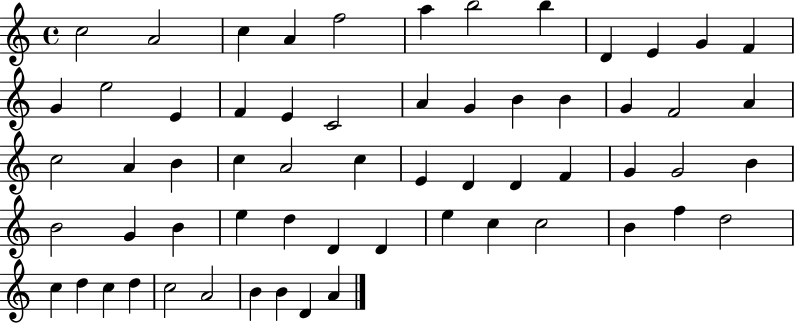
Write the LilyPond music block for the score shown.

{
  \clef treble
  \time 4/4
  \defaultTimeSignature
  \key c \major
  c''2 a'2 | c''4 a'4 f''2 | a''4 b''2 b''4 | d'4 e'4 g'4 f'4 | \break g'4 e''2 e'4 | f'4 e'4 c'2 | a'4 g'4 b'4 b'4 | g'4 f'2 a'4 | \break c''2 a'4 b'4 | c''4 a'2 c''4 | e'4 d'4 d'4 f'4 | g'4 g'2 b'4 | \break b'2 g'4 b'4 | e''4 d''4 d'4 d'4 | e''4 c''4 c''2 | b'4 f''4 d''2 | \break c''4 d''4 c''4 d''4 | c''2 a'2 | b'4 b'4 d'4 a'4 | \bar "|."
}